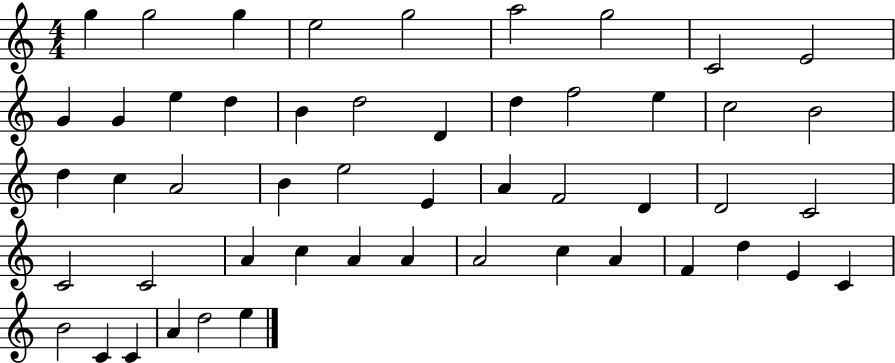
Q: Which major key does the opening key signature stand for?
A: C major